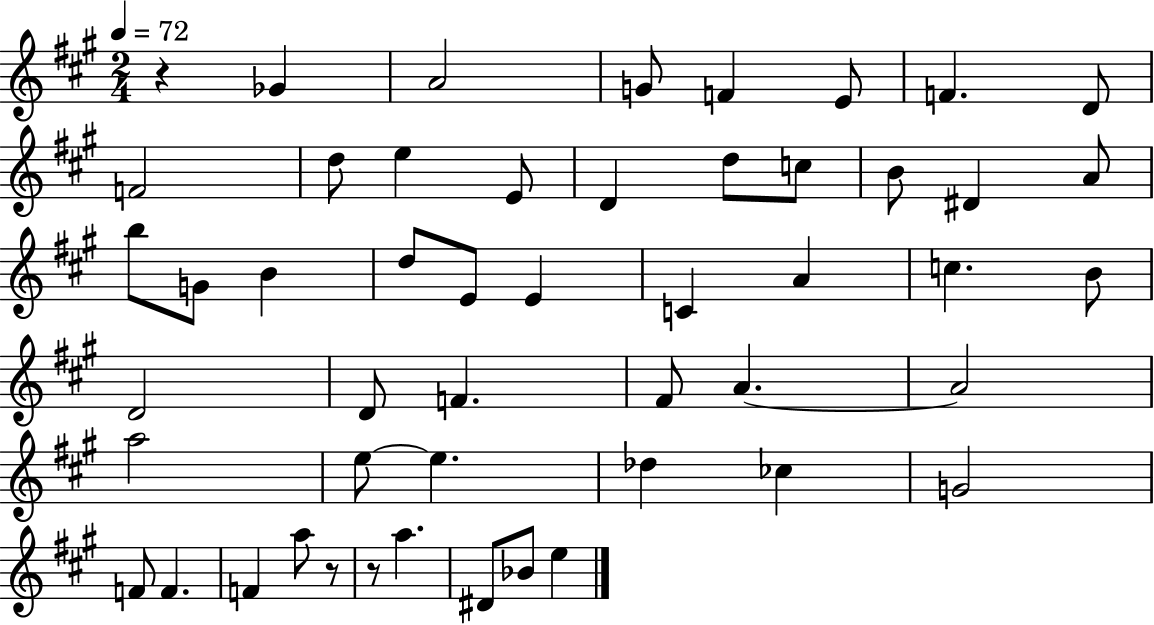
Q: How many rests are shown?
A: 3